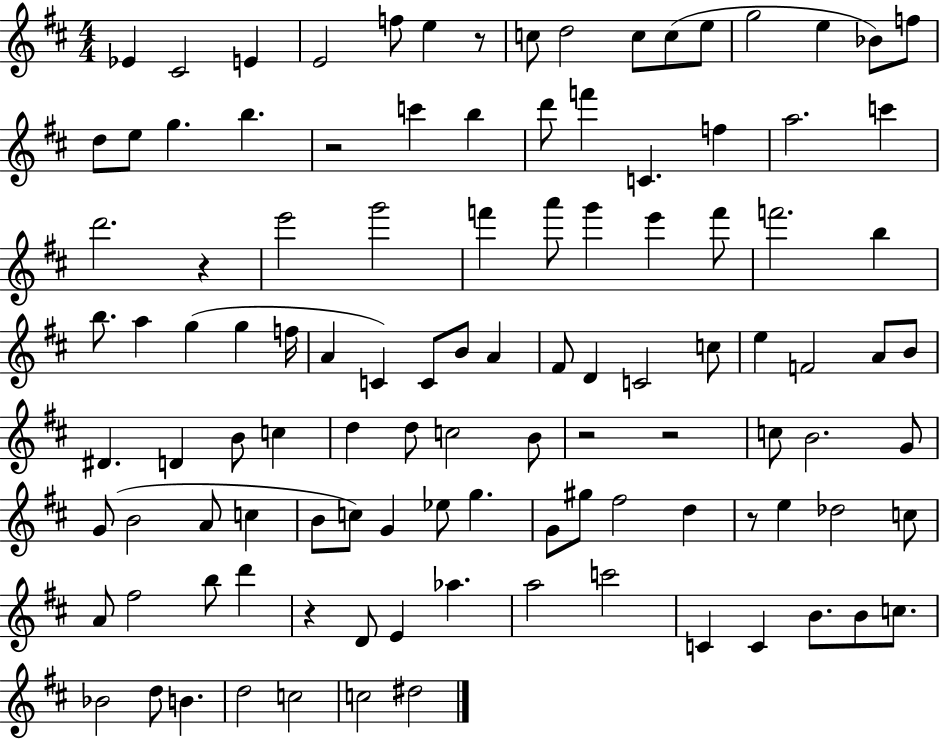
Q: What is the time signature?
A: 4/4